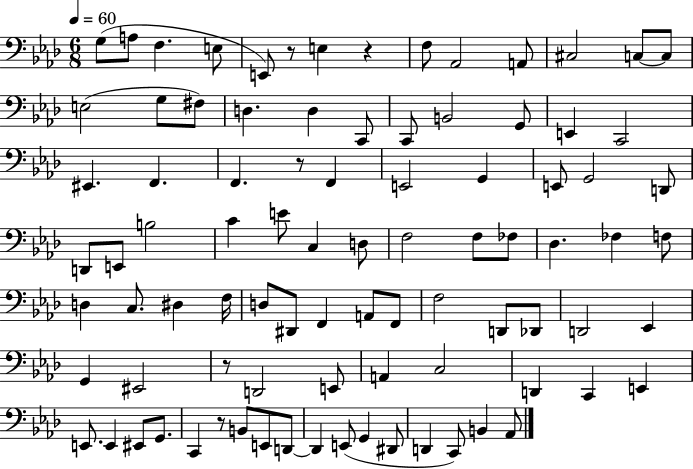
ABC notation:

X:1
T:
M:6/8
L:1/8
Q:1/4=60
K:Ab clef=bass
(G, =A, F,3 =E, | =E,,) z =E,2 z2 | F, A,,4 =A,, | ^C,4 =C,- =C, |
(=E,4 G, ^F,) | =D,3 =D,2 C,, | C,, =B,,4 G,, | =E,,2 C,,4 |
^E,,3 F,,3 | F,,3 z F,,2 | =E,,4 G,,2 | =E,, G,,4 =D,, |
=D,, =E,, =B,4 | C2 =E C,2 =D, | F,4 F, _F, | D,3 _F,2 =F, |
=D,2 C,3/2 ^D,2 F,/2 | =D, ^D,, F,,2 =A,, F,, | F,4 =D,, _D,, | =D,,4 E,,2 |
G,,2 ^E,,4 | z =D,,4 =E,, | =A,,2 C,4 | =D,,2 C,,2 =E,,2 |
=E,,3/2 =E,,2 ^E,, G,,3/2 | C,,2 z =B,, =E,, =D,,- | =D,,2 (=E,, G,,2 ^D,, | =D,,2 C,,) =B,,2 A,, |]